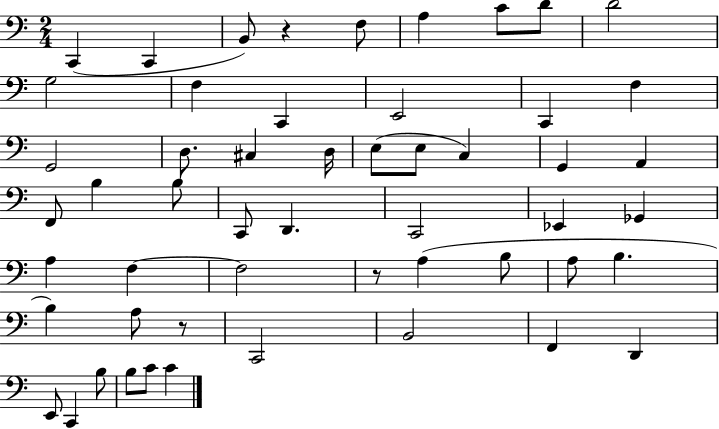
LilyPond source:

{
  \clef bass
  \numericTimeSignature
  \time 2/4
  \key c \major
  c,4( c,4 | b,8) r4 f8 | a4 c'8 d'8 | d'2 | \break g2 | f4 c,4 | e,2 | c,4 f4 | \break g,2 | d8. cis4 d16 | e8( e8 c4) | g,4 a,4 | \break f,8 b4 b8 | c,8 d,4. | c,2 | ees,4 ges,4 | \break a4 f4~ | f2 | r8 a4( b8 | a8 b4. | \break b4) a8 r8 | c,2 | b,2 | f,4 d,4 | \break e,8 c,4 b8 | b8 c'8 c'4 | \bar "|."
}